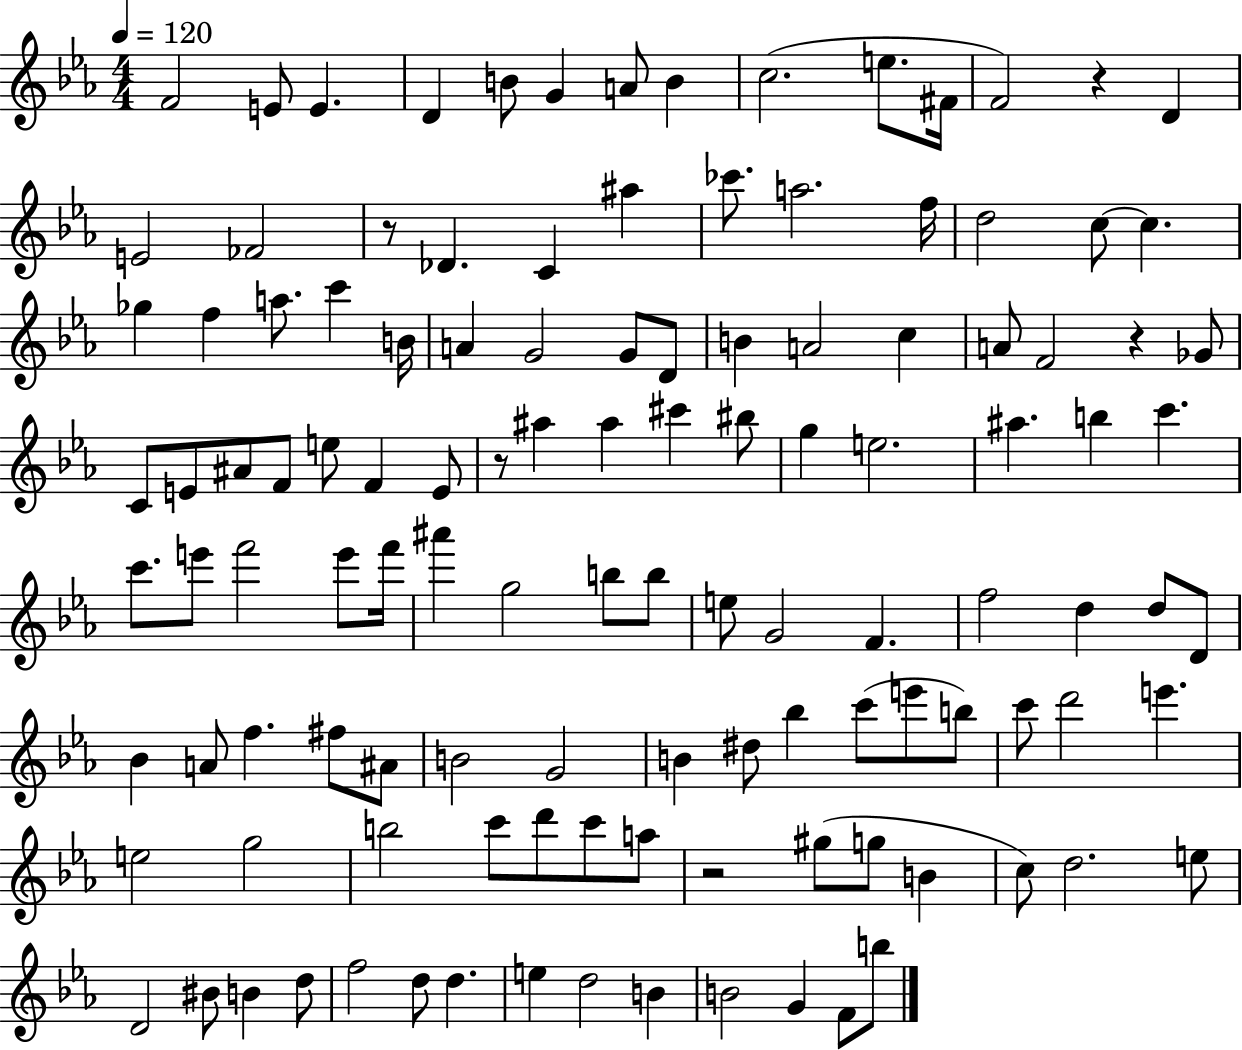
{
  \clef treble
  \numericTimeSignature
  \time 4/4
  \key ees \major
  \tempo 4 = 120
  f'2 e'8 e'4. | d'4 b'8 g'4 a'8 b'4 | c''2.( e''8. fis'16 | f'2) r4 d'4 | \break e'2 fes'2 | r8 des'4. c'4 ais''4 | ces'''8. a''2. f''16 | d''2 c''8~ c''4. | \break ges''4 f''4 a''8. c'''4 b'16 | a'4 g'2 g'8 d'8 | b'4 a'2 c''4 | a'8 f'2 r4 ges'8 | \break c'8 e'8 ais'8 f'8 e''8 f'4 e'8 | r8 ais''4 ais''4 cis'''4 bis''8 | g''4 e''2. | ais''4. b''4 c'''4. | \break c'''8. e'''8 f'''2 e'''8 f'''16 | ais'''4 g''2 b''8 b''8 | e''8 g'2 f'4. | f''2 d''4 d''8 d'8 | \break bes'4 a'8 f''4. fis''8 ais'8 | b'2 g'2 | b'4 dis''8 bes''4 c'''8( e'''8 b''8) | c'''8 d'''2 e'''4. | \break e''2 g''2 | b''2 c'''8 d'''8 c'''8 a''8 | r2 gis''8( g''8 b'4 | c''8) d''2. e''8 | \break d'2 bis'8 b'4 d''8 | f''2 d''8 d''4. | e''4 d''2 b'4 | b'2 g'4 f'8 b''8 | \break \bar "|."
}